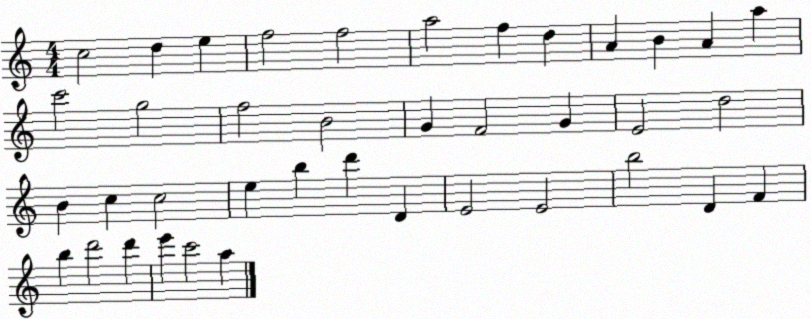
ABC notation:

X:1
T:
M:4/4
L:1/8
K:C
c4 d2 e2 | f4 f4 | a4 f2 d2 | A2 B2 A2 a2 |
c'4 g4 | f4 B4 | G2 F4 G2 | E4 d4 |
B2 c2 c4 | e2 b2 d'2 D2 | E4 E4 | b4 D2 F2 |
b2 d'4 d'2 | e'2 c'4 a2 |]